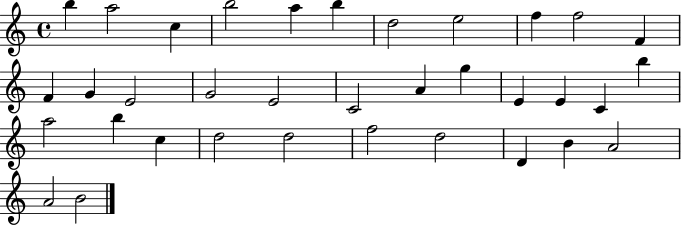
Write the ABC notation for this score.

X:1
T:
M:C
L:1/8
K:C
b2 a4 c2 | b4 a2 b2 | d4 e4 | f2 f4 F2 |
F2 G2 E4 | G4 E4 | C4 A2 g2 | E2 E2 C2 b2 |
a4 b2 c2 | d4 d4 | f4 d4 | D2 B2 A4 |
A4 B4 |]